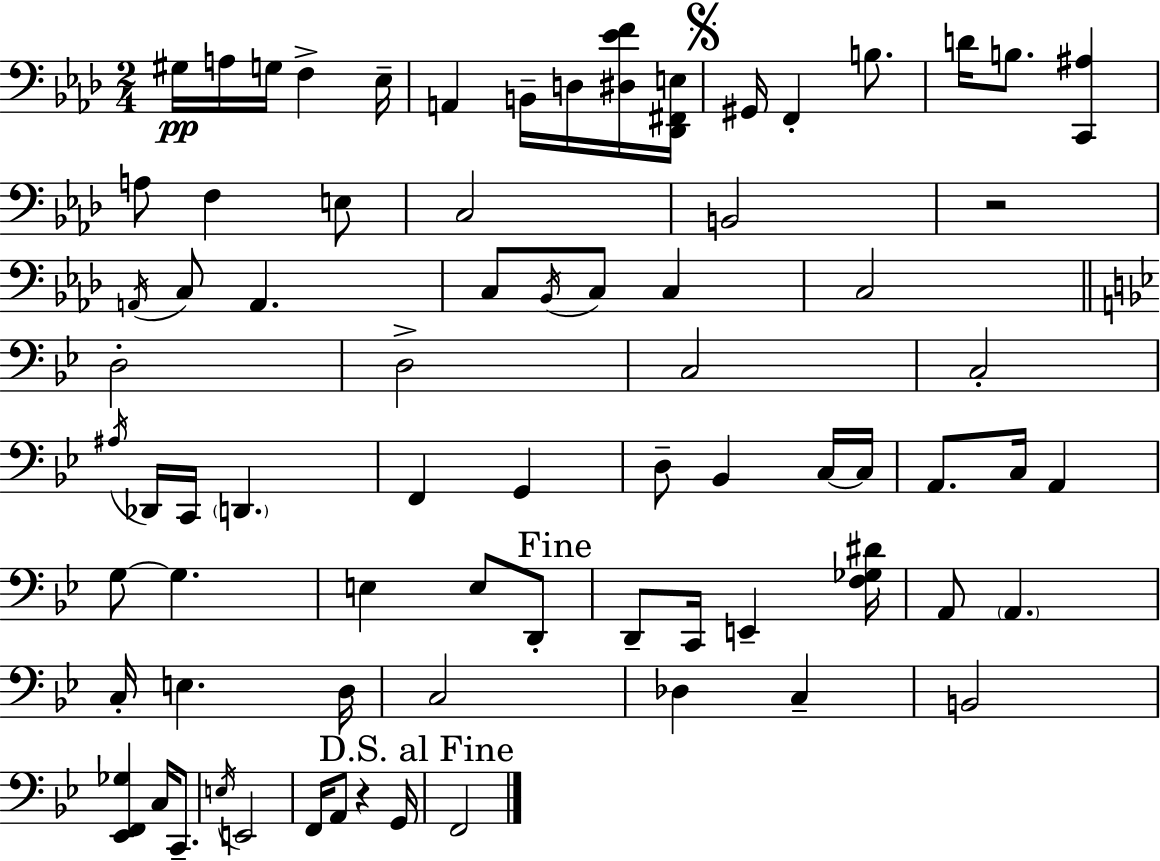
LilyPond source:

{
  \clef bass
  \numericTimeSignature
  \time 2/4
  \key f \minor
  gis16\pp a16 g16 f4-> ees16-- | a,4 b,16-- d16 <dis ees' f'>16 <des, fis, e>16 | \mark \markup { \musicglyph "scripts.segno" } gis,16 f,4-. b8. | d'16 b8. <c, ais>4 | \break a8 f4 e8 | c2 | b,2 | r2 | \break \acciaccatura { a,16 } c8 a,4. | c8 \acciaccatura { bes,16 } c8 c4 | c2 | \bar "||" \break \key g \minor d2-. | d2-> | c2 | c2-. | \break \acciaccatura { ais16 } des,16 c,16 \parenthesize d,4. | f,4 g,4 | d8-- bes,4 c16~ c16 | a,8. c16 a,4 | \break g8~ g4. | e4 e8 d,8-. | \once \override Score.RehearsalMark.break-visibility = #begin-of-line-invisible \once \override Score.RehearsalMark.self-alignment-X = #RIGHT \mark "Fine" d,8-- c,16 e,4-- <f ges dis'>16 | a,8 \parenthesize a,4. | \break c16-. e4. d16 | c2 | des4 c4-- | b,2 | \break <ees, f, ges>4 c16 c,8.-- | \acciaccatura { e16 } e,2 | f,16 a,8 r4 g,16 | f,2 | \break \once \override Score.RehearsalMark.break-visibility = #begin-of-line-invisible \once \override Score.RehearsalMark.self-alignment-X = #RIGHT \mark "D.S. al Fine" \bar "|."
}